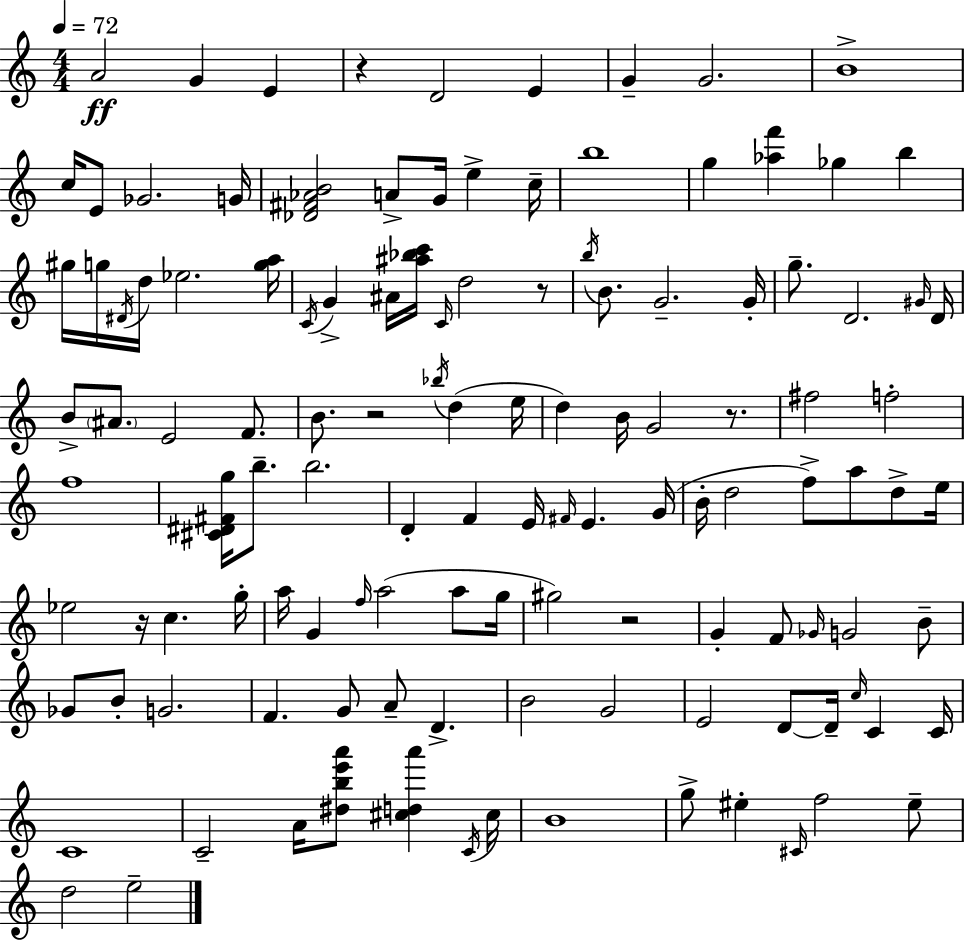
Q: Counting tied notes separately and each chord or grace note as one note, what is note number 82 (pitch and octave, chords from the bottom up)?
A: G4